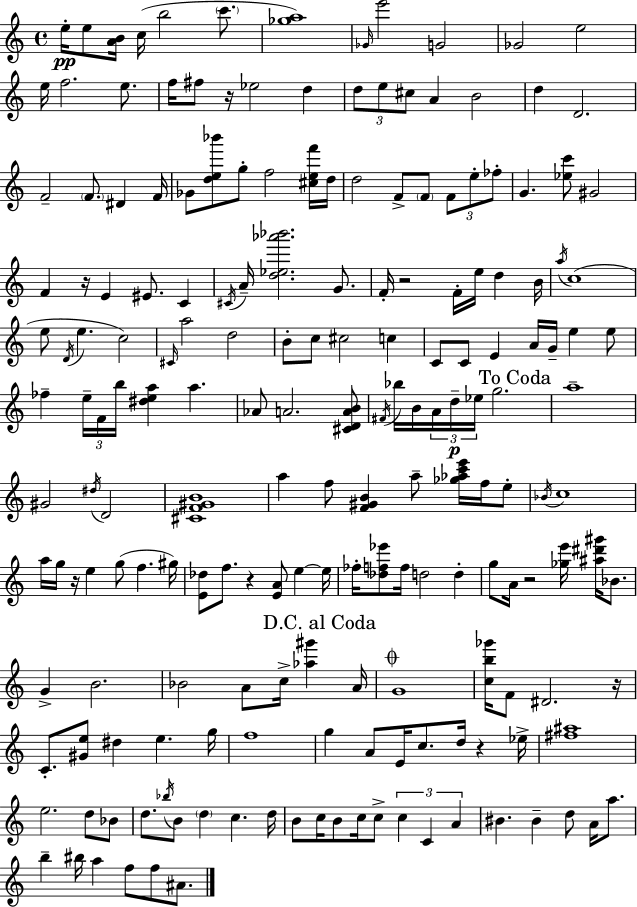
X:1
T:
M:C
L:1/8
K:C
!pp!.e/2 e [AB]/2 (c/2 b4 c'3/2 | [_ga]8) | {_G/2} e'4 =G4 | _G4 e4 |
e/2 f6 e3/2 | f/2 ^f z/2 _e4 d2 | (3d e ^c A2 B4 | d2 D6 |
!tenuto!F4 F3/2 ^D2 F/2 | _G [de_b'] .=g f4 [^cef']/2 d/2 | d4 !accent!F F (3F .e ._f | G3 [_ec'] ^G4 |
F2 z/2 E2 ^E3/2 C2 | {/^C/2} !tenuto!A/2 [d_e_a'_b']6 G3/2 | .F/2 z4 .F/2 e/2 d2 B/2 | {/a/2} (c8 |
e {/D/2} e3 c4) | {^C/2} a4 d4 | .B c ^c4 =c2 | C C E2 A/2 !tenuto!G/2 e2 e |
!tenuto!_f2 (3!tenuto!e/2 =F/2 b/2 [^dea]2 a3 | _A =A6 [^CD=AB] | {/^F/2} _b/2 =B/2 (3A/2 !p!!tenuto!d/2 _e/2 g6 "^To Coda"| !tenuto!a8 |
^G4 {/^d/2} =D4 | [^CF^GB]8 | a2 f [F^GB]2 !tenuto!a [_g_ac'e']/2 f/2 .e | {/_B/2} c8 |
a/2 g/2 z/2 e2 (g f3 ^g/2) | [E_d] f3/2 z2 [EA] e2- e/2 | ._f/2 [_d=f_e'] =f/2 =d4 .=d2 | g A/2 z4 [_ge']/2 [^a^d'^g']/2 _B3/2 |
!accent!G2 B6 | _B4 A !accent!c/2 [_a^g']2 =A/2 "^D.C. al Coda"| !coda!G8 | [cb_g']/2 F ^D6 z/2 |
.C3/2 [^Ge] ^d2 e3 =g/2 | f8 | g2 A E/2 c3/2 d/2 z2 !accent!_e/2 | [^f^a]8 |
e6 d _B | d3/2 {/_b/2} =B d2 c3 d/2 | B c/2 B c/2 !accent!c (3c2 C2 A2 | ^B3 !tenuto!^B2 d A/2 a3/2 |
!tenuto!b2 ^b/2 a2 f f ^A3/2 |]